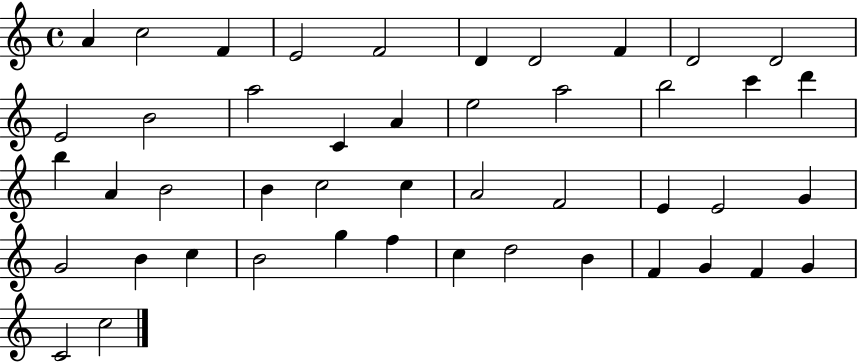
X:1
T:
M:C
L:1/8
K:C
A2 c4 F2 | E4 F4 | D2 D4 F2 | D4 D4 |
E4 B4 | a4 C2 A2 | e4 a4 | b4 c'2 d'2 |
b2 A2 B4 | B2 c4 c2 | A4 F4 | E2 E4 G2 |
G4 B2 c2 | B4 g2 f2 | c2 d4 B2 | F2 G2 F2 G2 |
C4 c4 |]